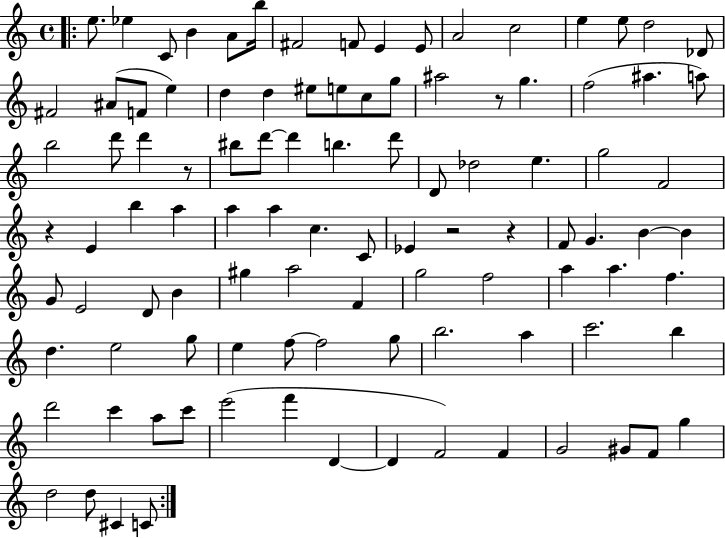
X:1
T:
M:C
L:1/8
K:C
|: e3/2 _e2 C B2 A b/2 | ^F4 =F E2 E | A4 c4 | e2 e d4 _D |
^F4 (^A =F e2) | d2 d2 ^e =e c g | ^a4 z g3 | (f4 ^a3 =a) |
b4 d' d'2 z | ^b d'- d'2 =b3 d' | D _d4 e3 | g4 F4 |
z2 E2 b2 a2 | a2 a2 c3 C | _E2 z4 z2 | F G3 B2- B2 |
G E4 D B2 | ^g2 a4 F2 | g4 f4 | a2 a3 f3 |
d3 e4 g | e2 f- f4 g | b6 a2 | c'6 b2 |
d'4 c'2 a c' | (e'4 f'2 D2- | D2 F4) F2 | G4 ^G F =g2 |
d4 d ^C2 =C :|